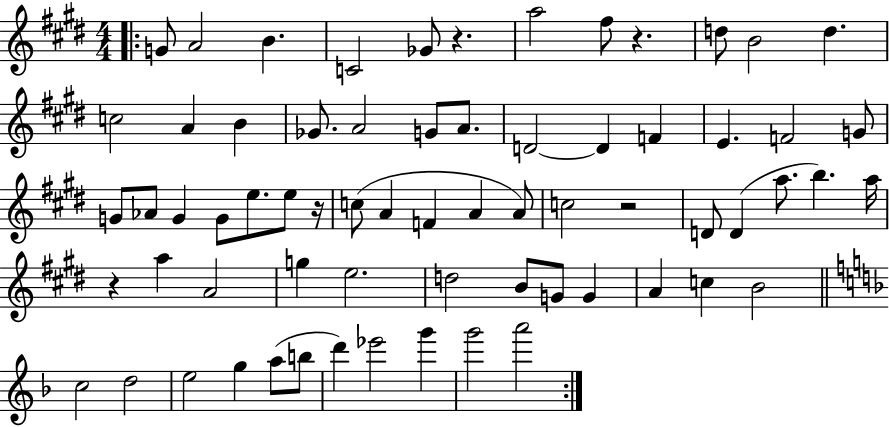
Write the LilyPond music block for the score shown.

{
  \clef treble
  \numericTimeSignature
  \time 4/4
  \key e \major
  \repeat volta 2 { \bar ".|:" g'8 a'2 b'4. | c'2 ges'8 r4. | a''2 fis''8 r4. | d''8 b'2 d''4. | \break c''2 a'4 b'4 | ges'8. a'2 g'8 a'8. | d'2~ d'4 f'4 | e'4. f'2 g'8 | \break g'8 aes'8 g'4 g'8 e''8. e''8 r16 | c''8( a'4 f'4 a'4 a'8) | c''2 r2 | d'8 d'4( a''8. b''4.) a''16 | \break r4 a''4 a'2 | g''4 e''2. | d''2 b'8 g'8 g'4 | a'4 c''4 b'2 | \break \bar "||" \break \key f \major c''2 d''2 | e''2 g''4 a''8( b''8 | d'''4) ees'''2 g'''4 | g'''2 a'''2 | \break }
}